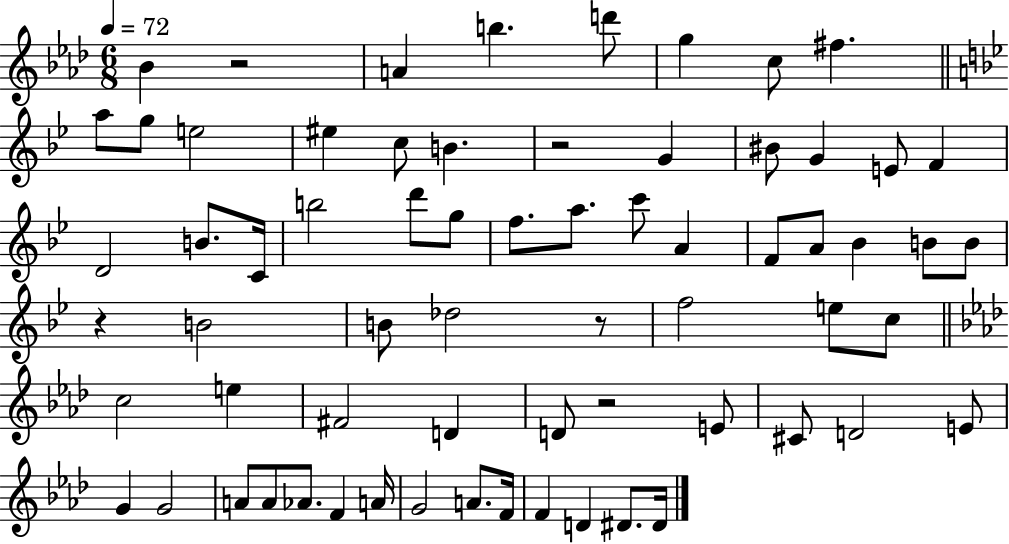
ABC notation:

X:1
T:
M:6/8
L:1/8
Q:1/4=72
K:Ab
B2 z4 | =A2 =b3 =d' | g2 c ^f3 ||
K:Bb
a g =e4 | ^e2 c =B3 | z4 G2 | ^B G2 =E F2 |
D4 =B3/2 C/2 | =b4 d' g | f3/2 a3/2 c' A2 | F A B2 =B =B |
z2 =B4 | =B _d4 z | f4 =e c ||
K:Ab
c4 =e2 | ^F4 =D2 | =D z4 =E | ^C =D4 =E |
G2 G4 | =A =A _A3/2 F2 =A/2 | G4 =A3/2 F/2 | F2 =D2 ^D3/2 ^D/2 |]